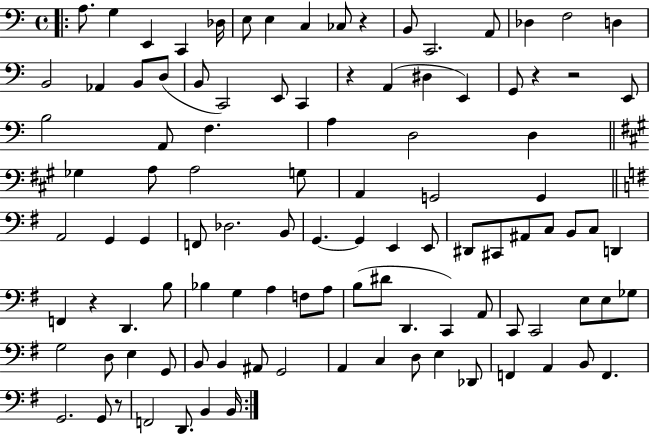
A3/e. G3/q E2/q C2/q Db3/s E3/e E3/q C3/q Cb3/e R/q B2/e C2/h. A2/e Db3/q F3/h D3/q B2/h Ab2/q B2/e D3/e B2/e C2/h E2/e C2/q R/q A2/q D#3/q E2/q G2/e R/q R/h E2/e B3/h A2/e F3/q. A3/q D3/h D3/q Gb3/q A3/e A3/h G3/e A2/q G2/h G2/q A2/h G2/q G2/q F2/e Db3/h. B2/e G2/q. G2/q E2/q E2/e D#2/e C#2/e A#2/e C3/e B2/e C3/e D2/q F2/q R/q D2/q. B3/e Bb3/q G3/q A3/q F3/e A3/e B3/e D#4/e D2/q. C2/q A2/e C2/e C2/h E3/e E3/e Gb3/e G3/h D3/e E3/q G2/e B2/e B2/q A#2/e G2/h A2/q C3/q D3/e E3/q Db2/e F2/q A2/q B2/e F2/q. G2/h. G2/e R/e F2/h D2/e. B2/q B2/s